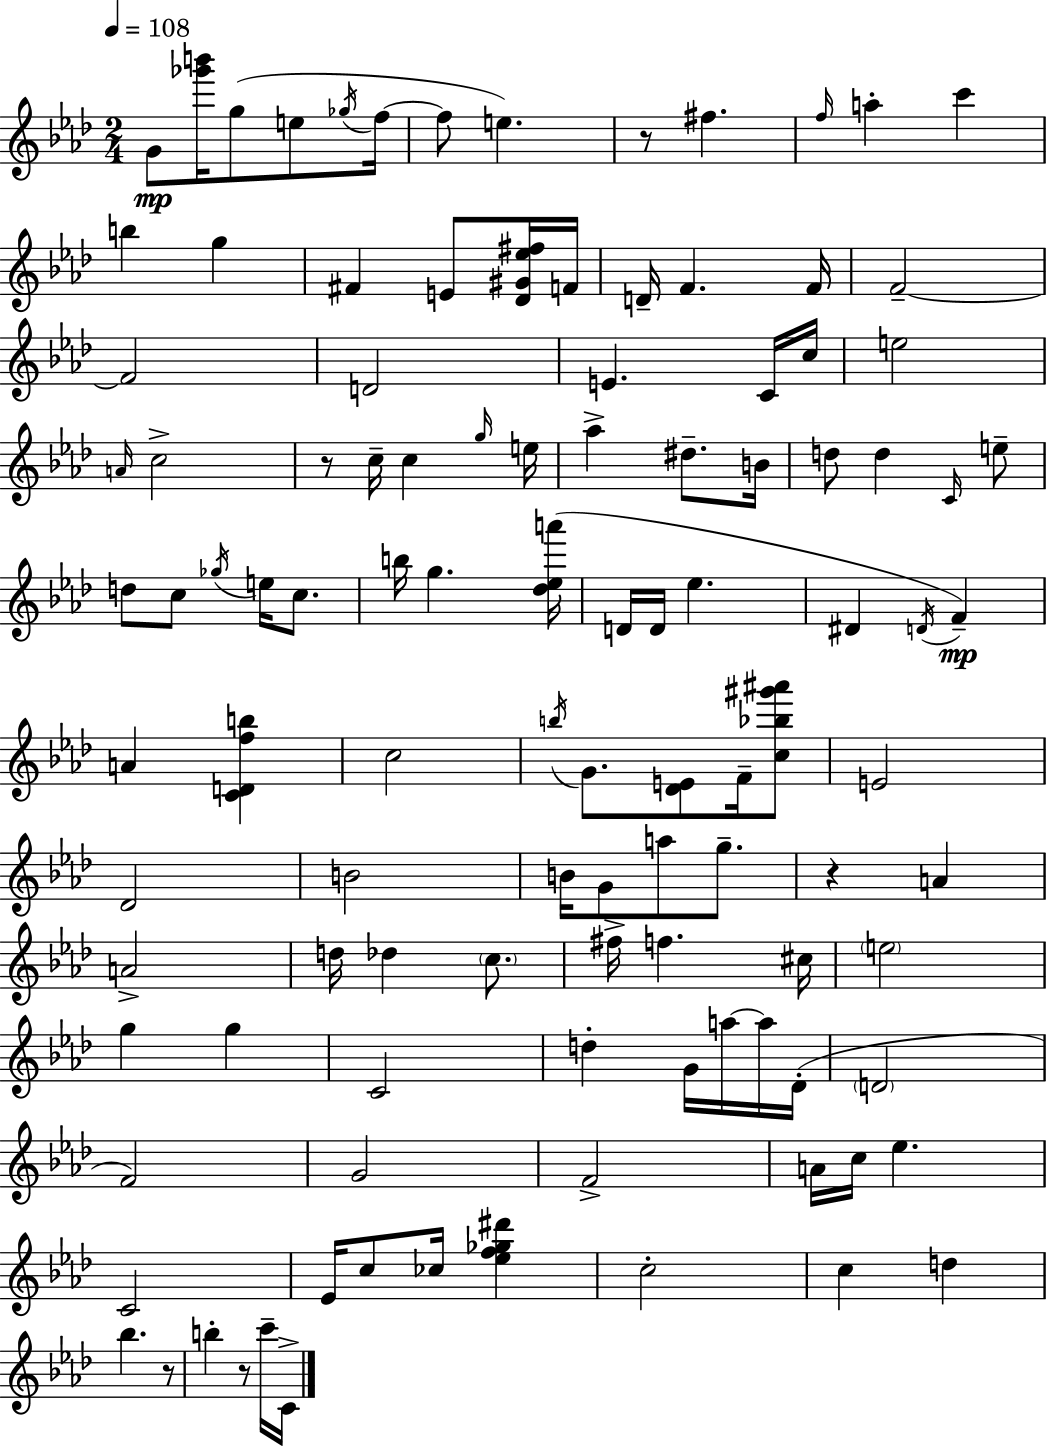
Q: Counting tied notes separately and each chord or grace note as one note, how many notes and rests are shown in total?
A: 111